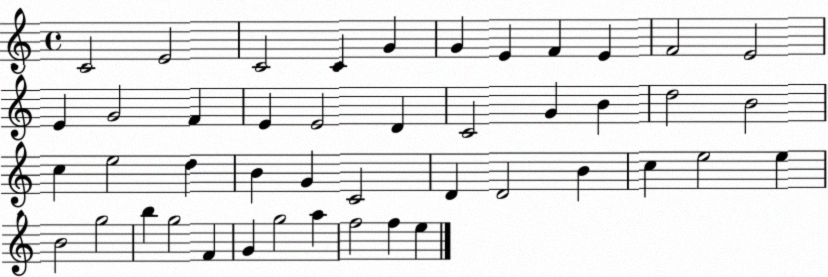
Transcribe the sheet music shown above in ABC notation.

X:1
T:
M:C
L:1/8
K:C
C4 E4 | C4 C2 G2 | G2 E2 F2 E2 | F4 E4 |
E2 G4 F2 | E2 E4 D2 | C4 G2 B2 | d4 B4 |
c2 e4 d2 | B2 G2 C4 | D2 D4 B2 | c2 e4 e2 |
B4 g4 | b2 g4 F2 | G2 g4 a2 | f4 f2 e2 |]